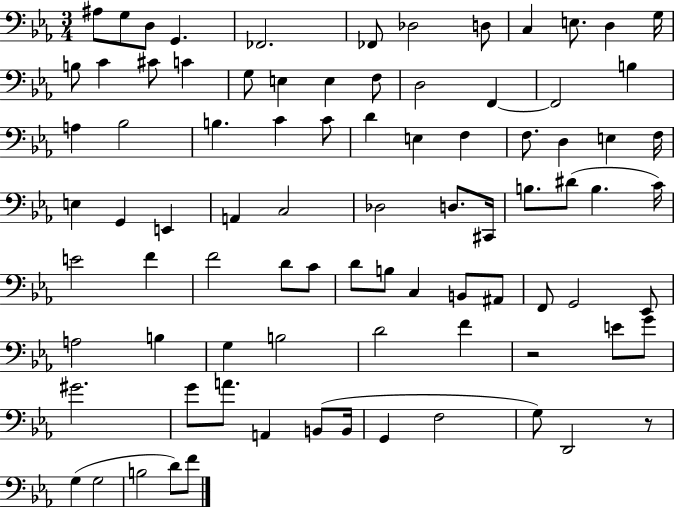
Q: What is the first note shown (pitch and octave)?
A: A#3